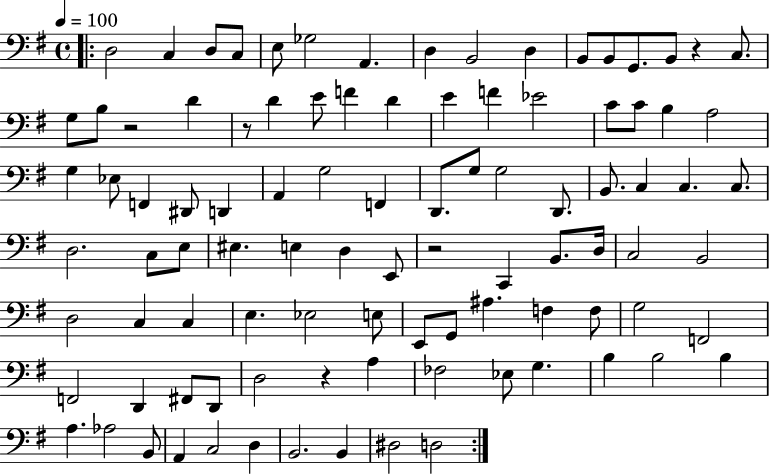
{
  \clef bass
  \time 4/4
  \defaultTimeSignature
  \key g \major
  \tempo 4 = 100
  \repeat volta 2 { \bar ".|:" d2 c4 d8 c8 | e8 ges2 a,4. | d4 b,2 d4 | b,8 b,8 g,8. b,8 r4 c8. | \break g8 b8 r2 d'4 | r8 d'4 e'8 f'4 d'4 | e'4 f'4 ees'2 | c'8 c'8 b4 a2 | \break g4 ees8 f,4 dis,8 d,4 | a,4 g2 f,4 | d,8. g8 g2 d,8. | b,8. c4 c4. c8. | \break d2. c8 e8 | eis4. e4 d4 e,8 | r2 c,4 b,8. d16 | c2 b,2 | \break d2 c4 c4 | e4. ees2 e8 | e,8 g,8 ais4. f4 f8 | g2 f,2 | \break f,2 d,4 fis,8 d,8 | d2 r4 a4 | fes2 ees8 g4. | b4 b2 b4 | \break a4. aes2 b,8 | a,4 c2 d4 | b,2. b,4 | dis2 d2 | \break }
}